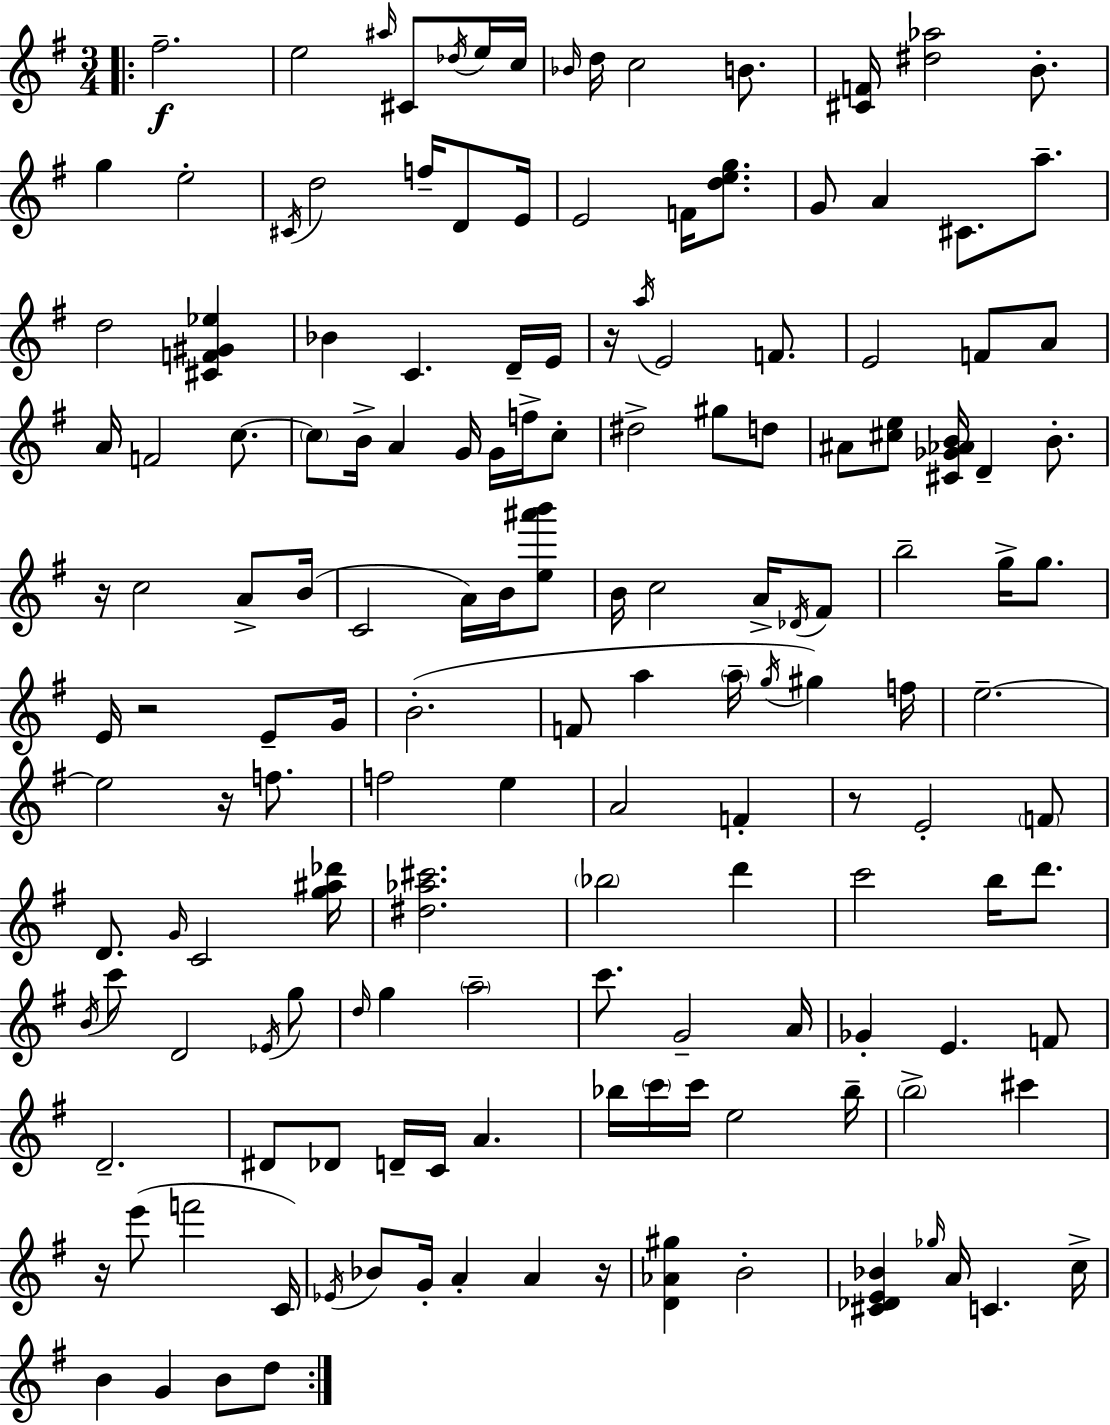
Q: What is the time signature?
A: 3/4